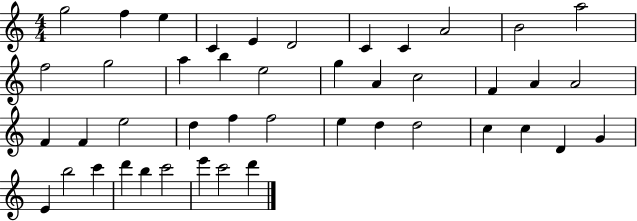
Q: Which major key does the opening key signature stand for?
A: C major